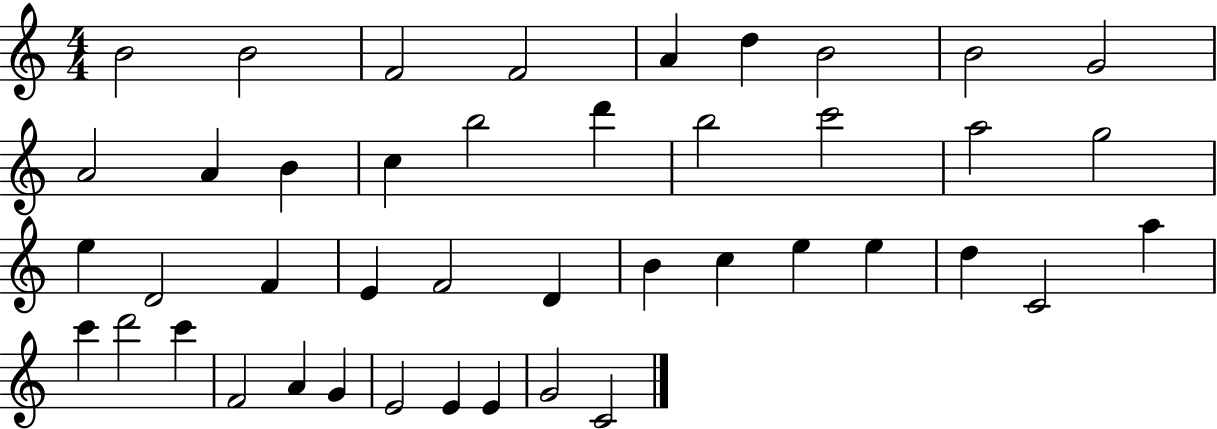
B4/h B4/h F4/h F4/h A4/q D5/q B4/h B4/h G4/h A4/h A4/q B4/q C5/q B5/h D6/q B5/h C6/h A5/h G5/h E5/q D4/h F4/q E4/q F4/h D4/q B4/q C5/q E5/q E5/q D5/q C4/h A5/q C6/q D6/h C6/q F4/h A4/q G4/q E4/h E4/q E4/q G4/h C4/h